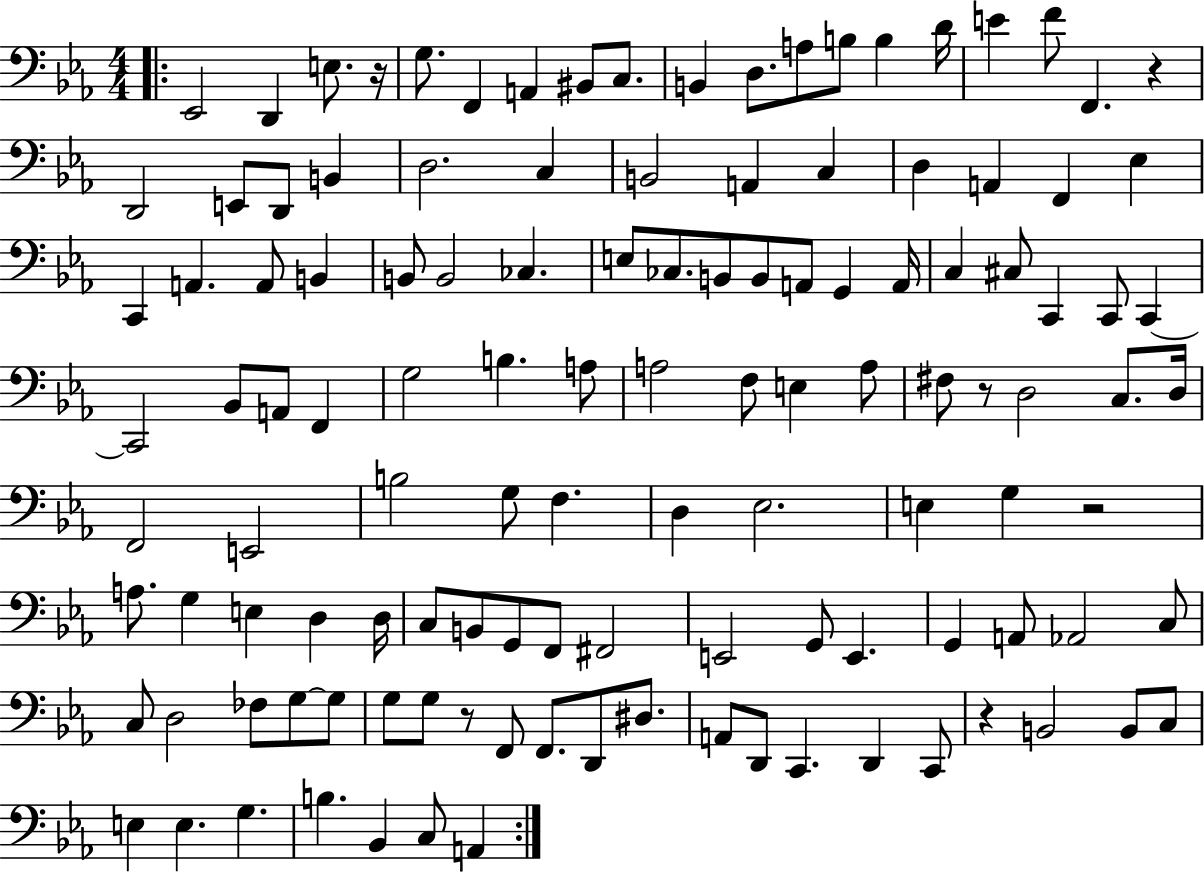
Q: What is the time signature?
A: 4/4